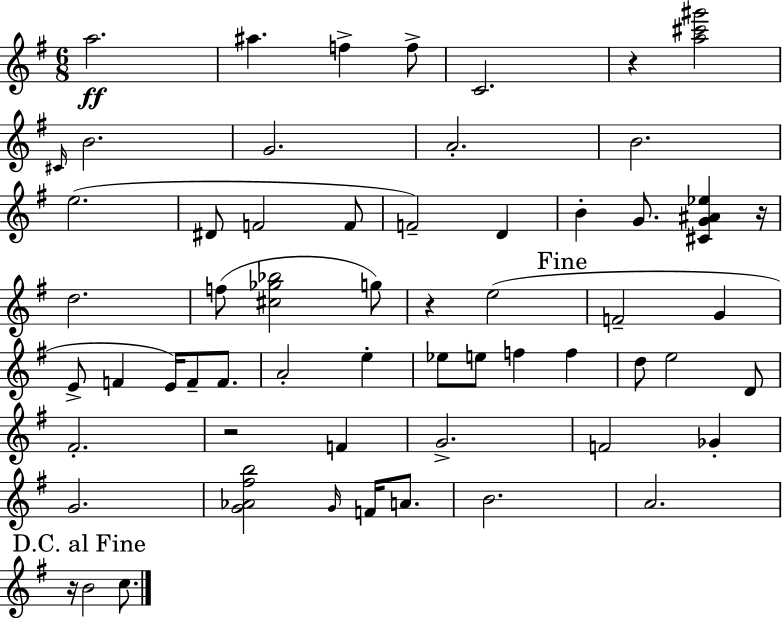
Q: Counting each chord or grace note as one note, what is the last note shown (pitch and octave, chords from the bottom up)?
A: C5